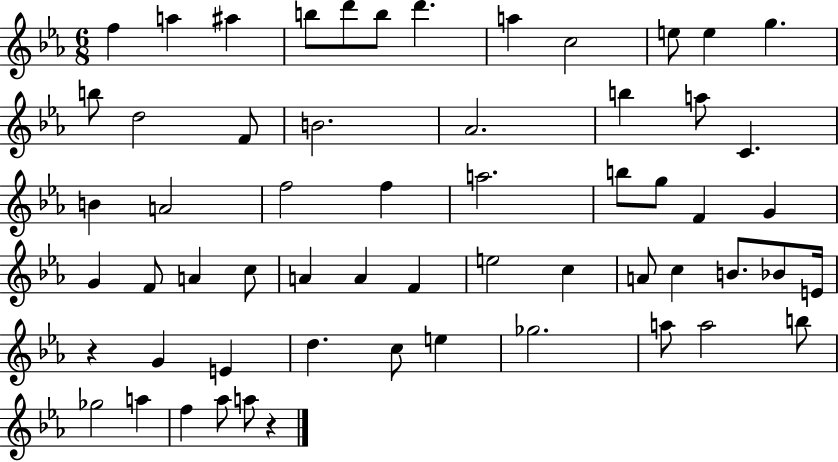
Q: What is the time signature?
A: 6/8